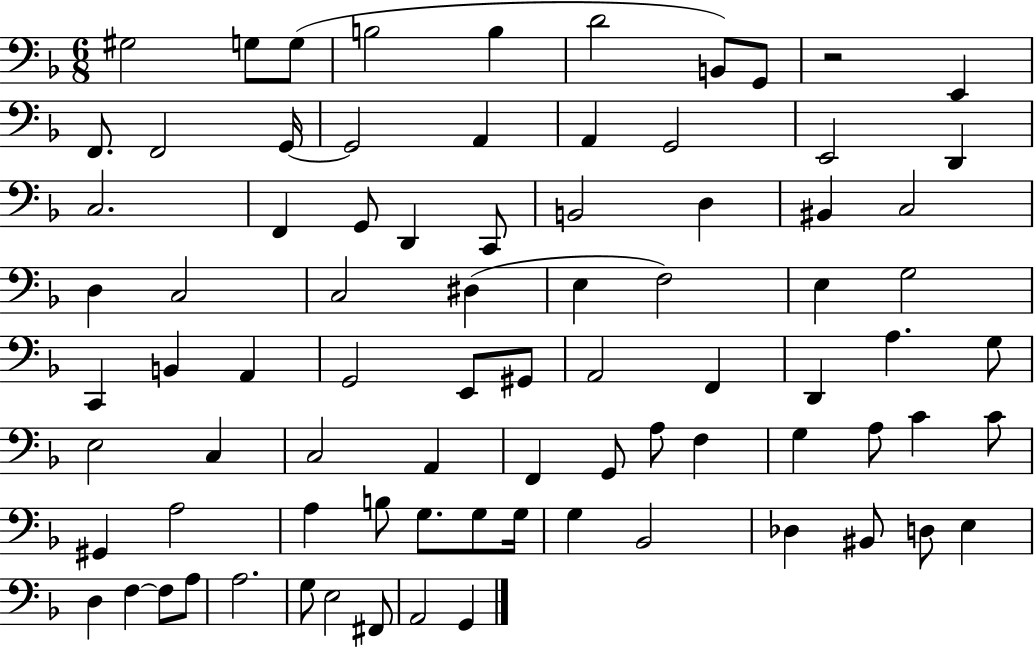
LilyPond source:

{
  \clef bass
  \numericTimeSignature
  \time 6/8
  \key f \major
  gis2 g8 g8( | b2 b4 | d'2 b,8) g,8 | r2 e,4 | \break f,8. f,2 g,16~ | g,2 a,4 | a,4 g,2 | e,2 d,4 | \break c2. | f,4 g,8 d,4 c,8 | b,2 d4 | bis,4 c2 | \break d4 c2 | c2 dis4( | e4 f2) | e4 g2 | \break c,4 b,4 a,4 | g,2 e,8 gis,8 | a,2 f,4 | d,4 a4. g8 | \break e2 c4 | c2 a,4 | f,4 g,8 a8 f4 | g4 a8 c'4 c'8 | \break gis,4 a2 | a4 b8 g8. g8 g16 | g4 bes,2 | des4 bis,8 d8 e4 | \break d4 f4~ f8 a8 | a2. | g8 e2 fis,8 | a,2 g,4 | \break \bar "|."
}